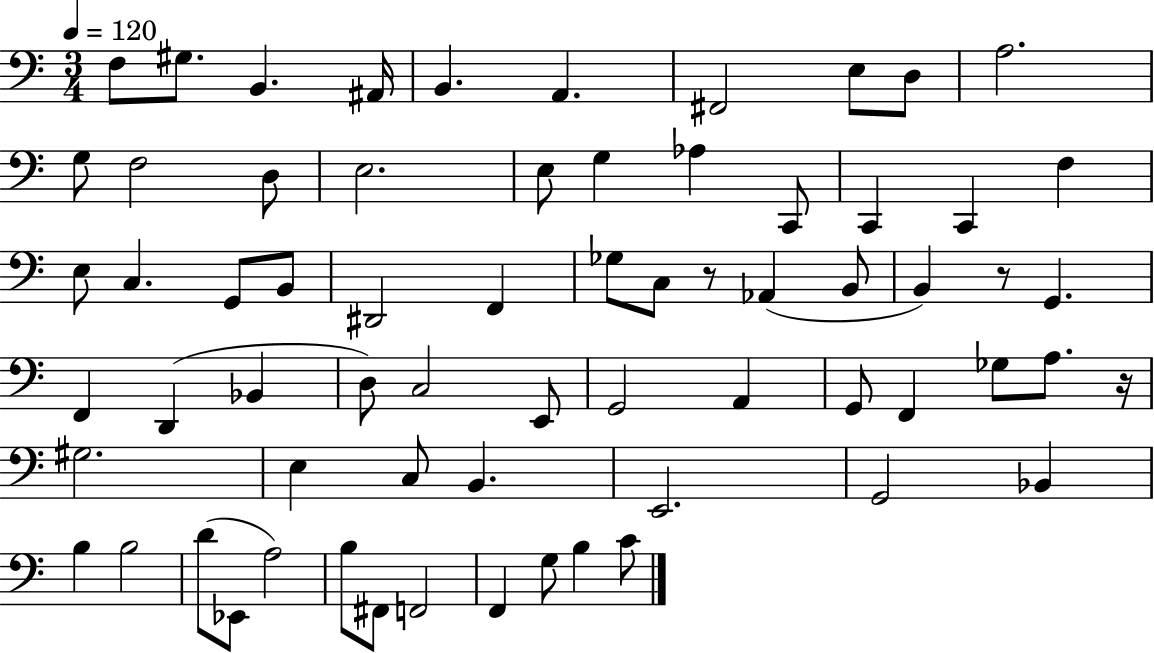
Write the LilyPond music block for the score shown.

{
  \clef bass
  \numericTimeSignature
  \time 3/4
  \key c \major
  \tempo 4 = 120
  f8 gis8. b,4. ais,16 | b,4. a,4. | fis,2 e8 d8 | a2. | \break g8 f2 d8 | e2. | e8 g4 aes4 c,8 | c,4 c,4 f4 | \break e8 c4. g,8 b,8 | dis,2 f,4 | ges8 c8 r8 aes,4( b,8 | b,4) r8 g,4. | \break f,4 d,4( bes,4 | d8) c2 e,8 | g,2 a,4 | g,8 f,4 ges8 a8. r16 | \break gis2. | e4 c8 b,4. | e,2. | g,2 bes,4 | \break b4 b2 | d'8( ees,8 a2) | b8 fis,8 f,2 | f,4 g8 b4 c'8 | \break \bar "|."
}